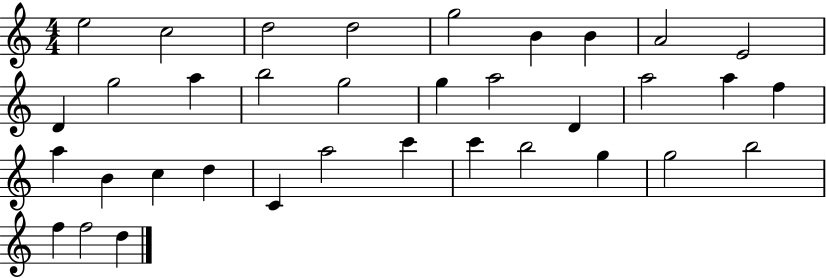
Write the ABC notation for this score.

X:1
T:
M:4/4
L:1/8
K:C
e4 c4 | d4 d4 | g4 B2 B2 | A4 E4 |
D2 g4 a2 | b4 g4 | g2 a4 D2 | a4 a2 f2 |
a2 B2 c2 d2 | C2 a4 c'2 | c'2 b4 g2 | g4 b4 |
f2 f4 d2 |]